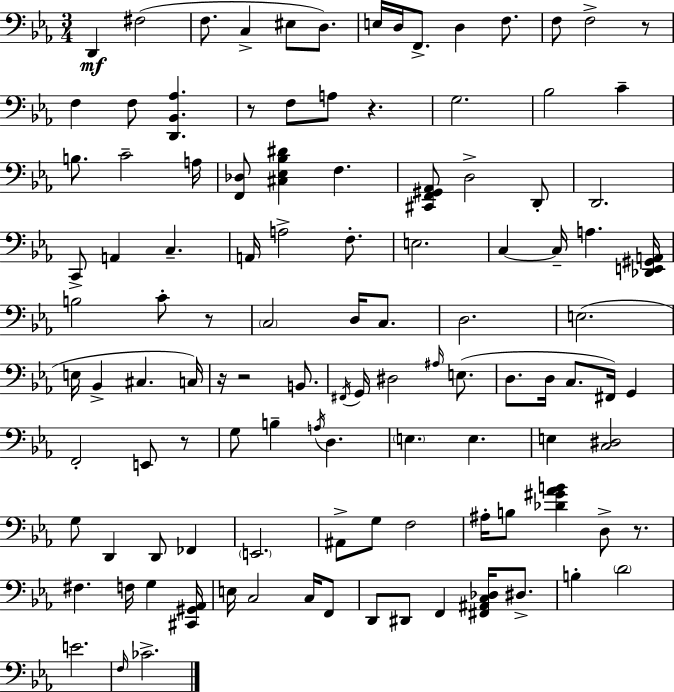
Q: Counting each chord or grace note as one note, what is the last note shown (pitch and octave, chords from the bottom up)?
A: Cb4